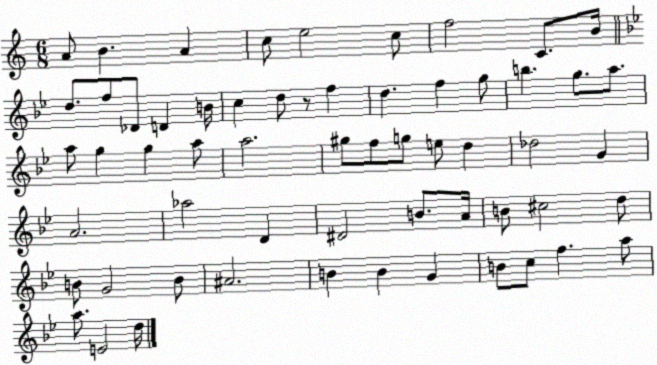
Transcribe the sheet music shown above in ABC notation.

X:1
T:
M:6/8
L:1/8
K:C
A B3 A2 | c e4 c | f4 C3/2 B/2 ||
K:Bb
d3/2 f _D =D2 =B/2 | c2 d z f2 | d3 f2 g | =b3 g3/2 a3/2 |
a g2 g2 a | a6 | ^g f =g =e d2 | _d4 G2 |
A6 | _a4 D2 | ^D4 =B3/2 A/2 | =B ^c4 d |
=B G4 =B | ^A6 | =B2 =B2 G2 | =B c f3 a |
a3/2 =E4 d/2 |]